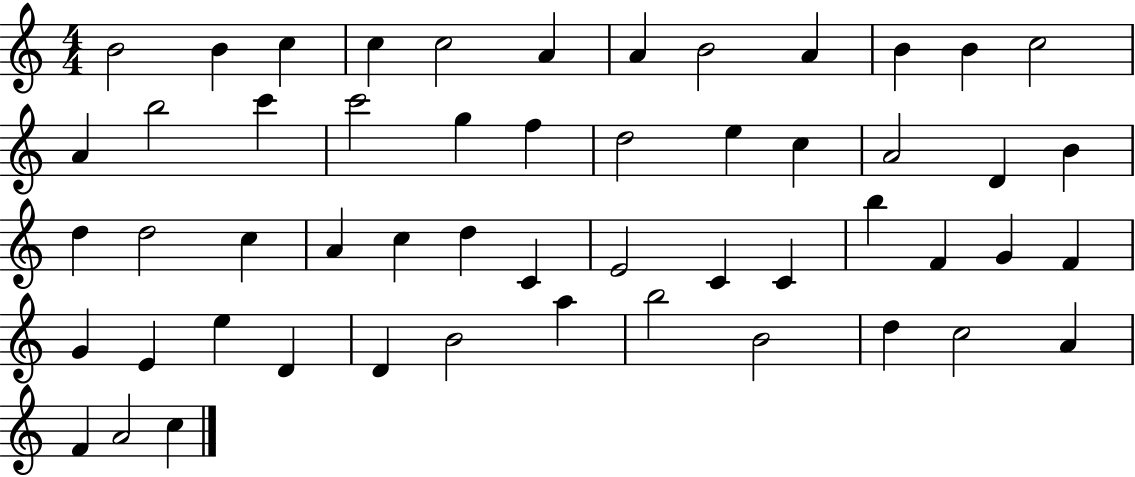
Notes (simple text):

B4/h B4/q C5/q C5/q C5/h A4/q A4/q B4/h A4/q B4/q B4/q C5/h A4/q B5/h C6/q C6/h G5/q F5/q D5/h E5/q C5/q A4/h D4/q B4/q D5/q D5/h C5/q A4/q C5/q D5/q C4/q E4/h C4/q C4/q B5/q F4/q G4/q F4/q G4/q E4/q E5/q D4/q D4/q B4/h A5/q B5/h B4/h D5/q C5/h A4/q F4/q A4/h C5/q